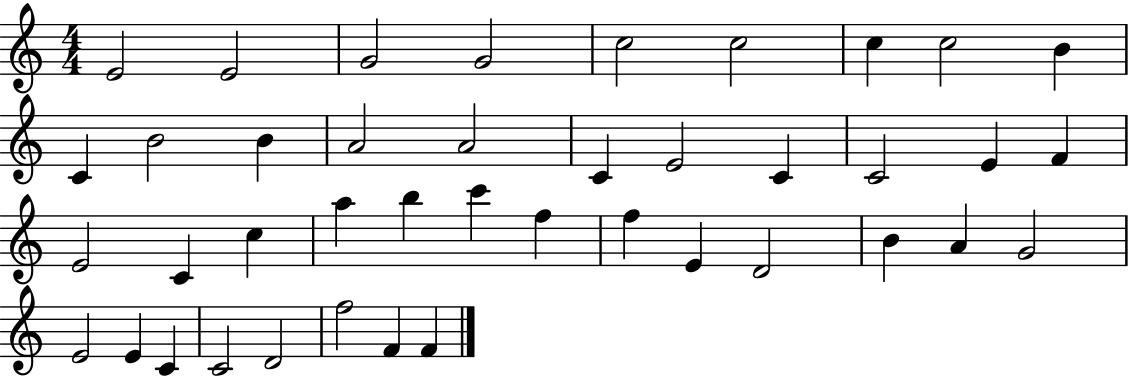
E4/h E4/h G4/h G4/h C5/h C5/h C5/q C5/h B4/q C4/q B4/h B4/q A4/h A4/h C4/q E4/h C4/q C4/h E4/q F4/q E4/h C4/q C5/q A5/q B5/q C6/q F5/q F5/q E4/q D4/h B4/q A4/q G4/h E4/h E4/q C4/q C4/h D4/h F5/h F4/q F4/q